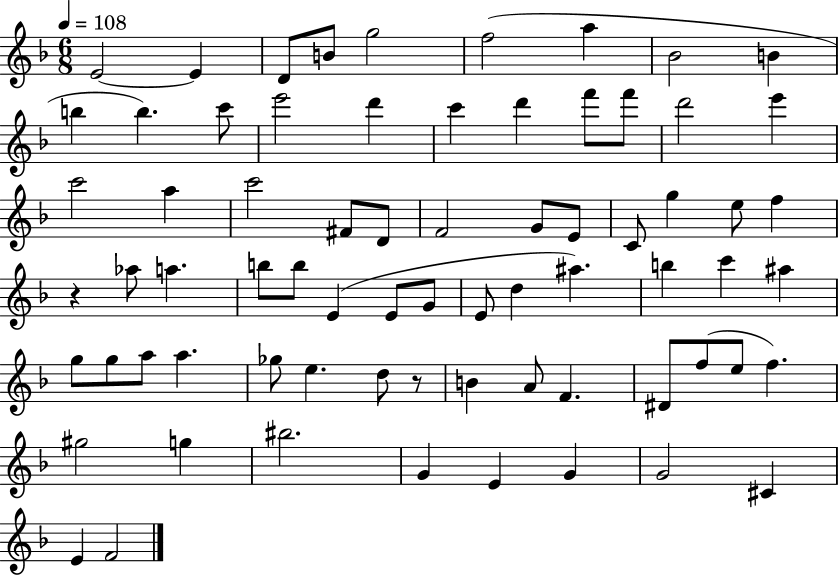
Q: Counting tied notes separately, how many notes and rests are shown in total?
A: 71